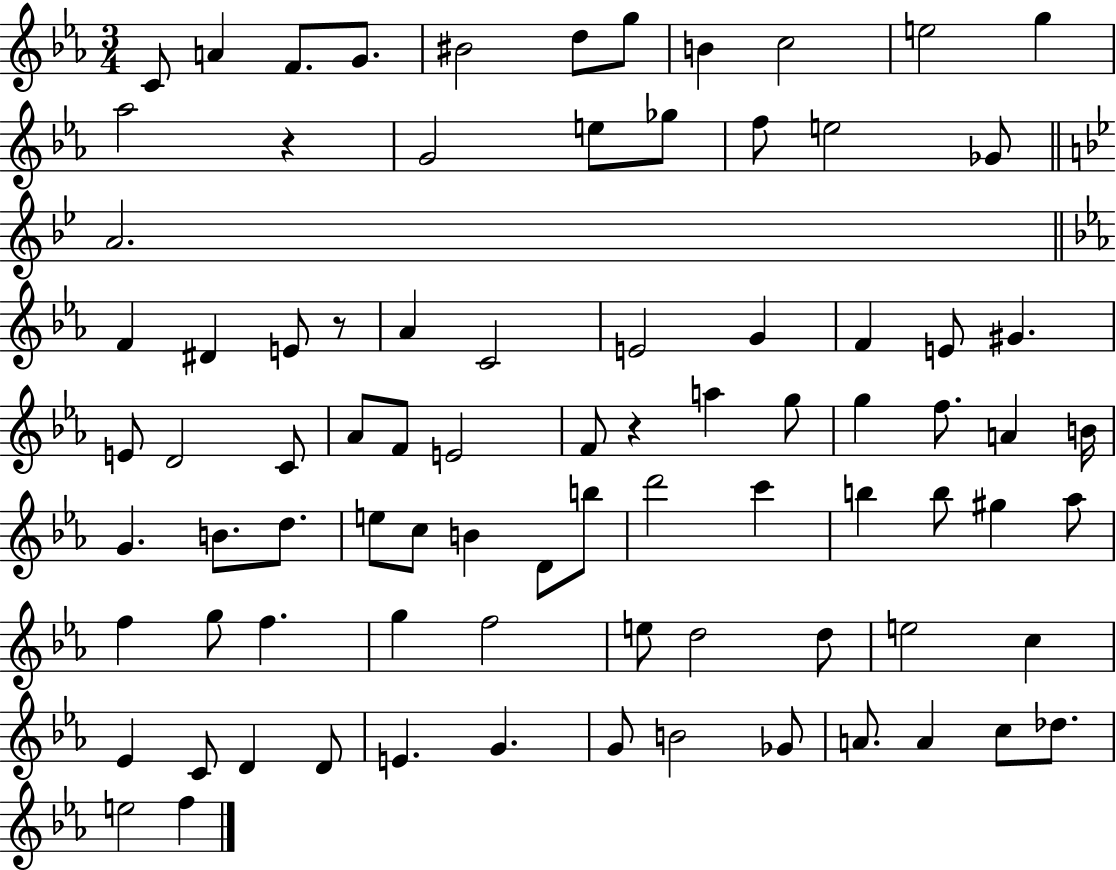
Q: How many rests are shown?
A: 3